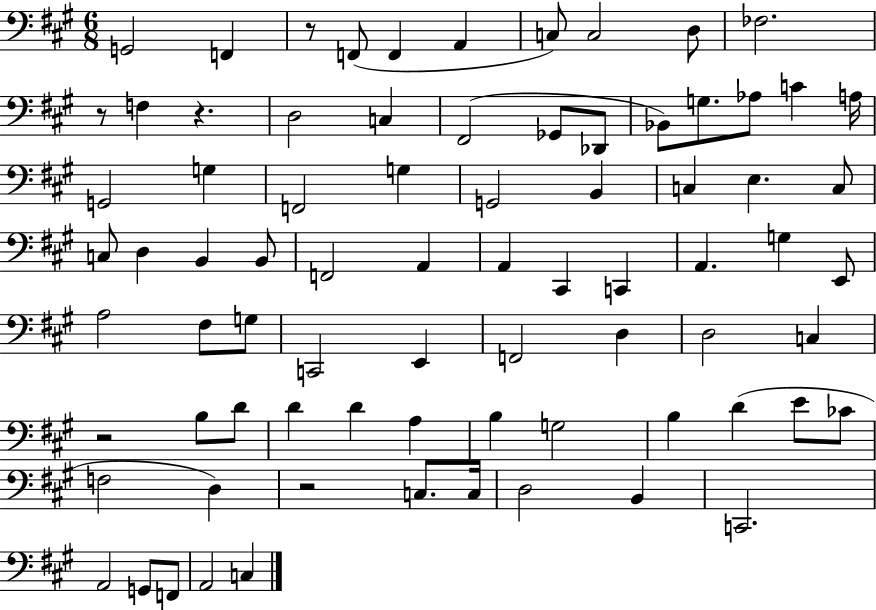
X:1
T:
M:6/8
L:1/8
K:A clef=bass
=G,,4 =F,,2 | z (=F,, =F,,2 A,,2 | =C,) =C,4 D, | _F,6 |
z =F,2 z3 | D,4 =C,2 | (F,,4 _G,, _D,, | _B,,) =G,3/2 _A, =C2 =A,/2 |
=G,,4 =G,2 | =F,,4 =G,2 | =G,,4 B,,2 | =C,2 E,3 =C, |
=C, D,2 B,,2 B,, | =F,,4 A,,2 | A,,2 C,,2 =C,,2 | A,,3 =G,2 E,, |
A,4 F, =G, | =C,,4 E,,2 | =F,,4 D,2 | D,4 =C,2 |
z4 B, D | D2 D2 A,2 | B,2 =G,4 | B,2 (D2 E _C |
=F,4 D,2) | z4 =C,3/2 =C,/2 | D,4 B,,2 | =C,,6 |
A,,4 =G,, =F,, | A,,4 =C,2 |]